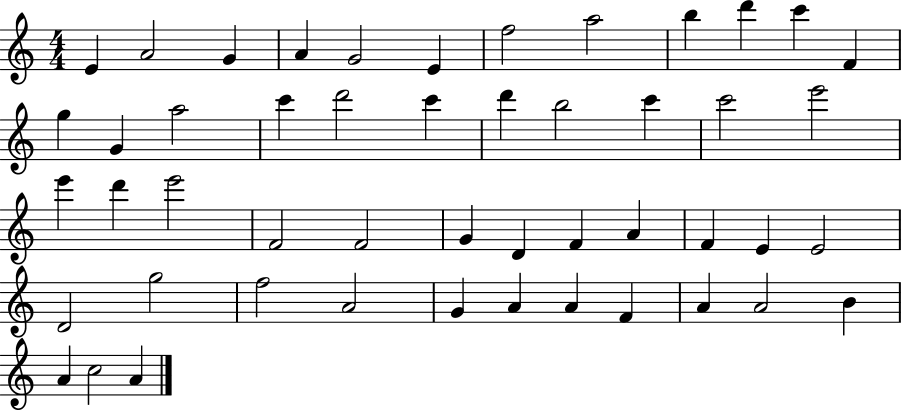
{
  \clef treble
  \numericTimeSignature
  \time 4/4
  \key c \major
  e'4 a'2 g'4 | a'4 g'2 e'4 | f''2 a''2 | b''4 d'''4 c'''4 f'4 | \break g''4 g'4 a''2 | c'''4 d'''2 c'''4 | d'''4 b''2 c'''4 | c'''2 e'''2 | \break e'''4 d'''4 e'''2 | f'2 f'2 | g'4 d'4 f'4 a'4 | f'4 e'4 e'2 | \break d'2 g''2 | f''2 a'2 | g'4 a'4 a'4 f'4 | a'4 a'2 b'4 | \break a'4 c''2 a'4 | \bar "|."
}